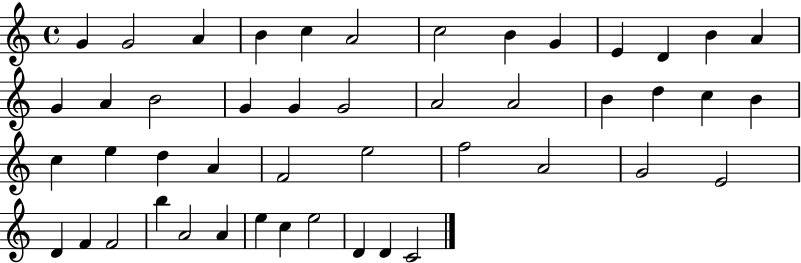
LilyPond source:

{
  \clef treble
  \time 4/4
  \defaultTimeSignature
  \key c \major
  g'4 g'2 a'4 | b'4 c''4 a'2 | c''2 b'4 g'4 | e'4 d'4 b'4 a'4 | \break g'4 a'4 b'2 | g'4 g'4 g'2 | a'2 a'2 | b'4 d''4 c''4 b'4 | \break c''4 e''4 d''4 a'4 | f'2 e''2 | f''2 a'2 | g'2 e'2 | \break d'4 f'4 f'2 | b''4 a'2 a'4 | e''4 c''4 e''2 | d'4 d'4 c'2 | \break \bar "|."
}